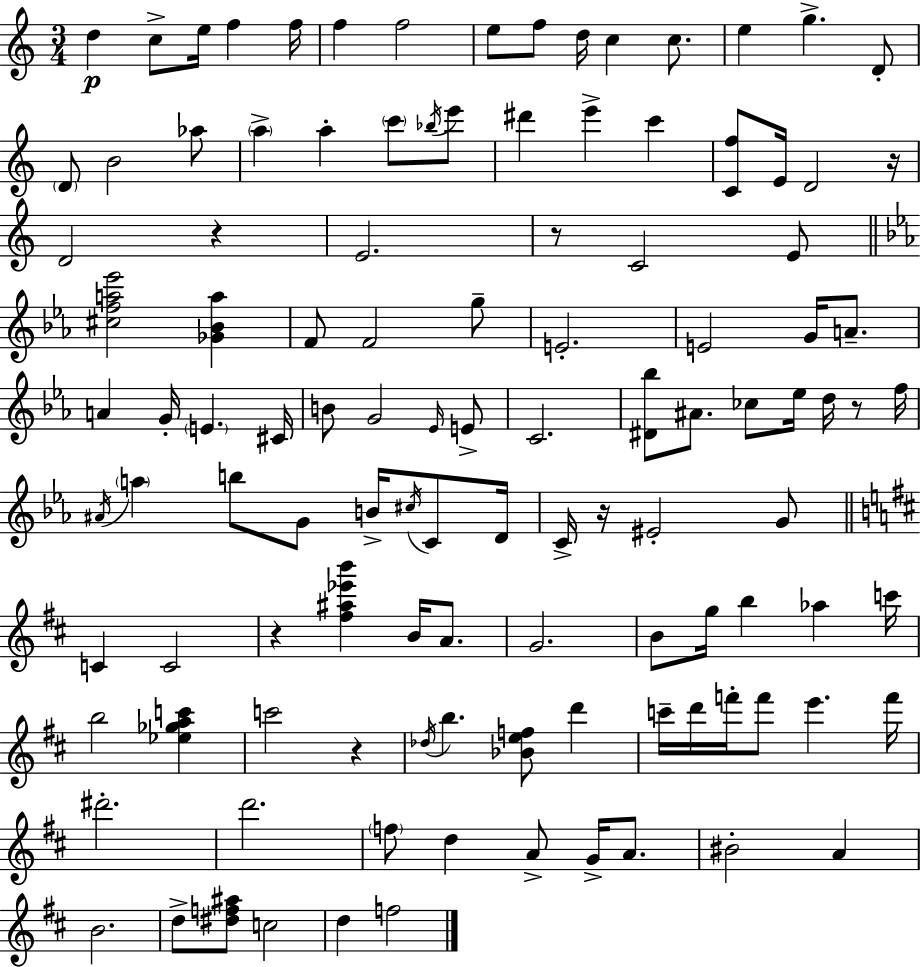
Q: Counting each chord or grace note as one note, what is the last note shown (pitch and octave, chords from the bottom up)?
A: F5